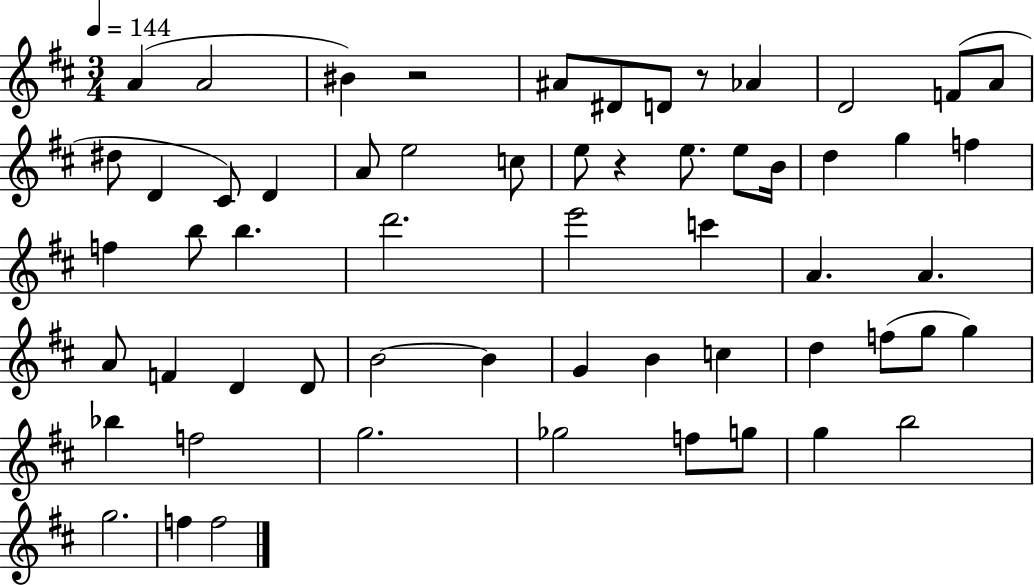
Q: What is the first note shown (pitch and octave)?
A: A4